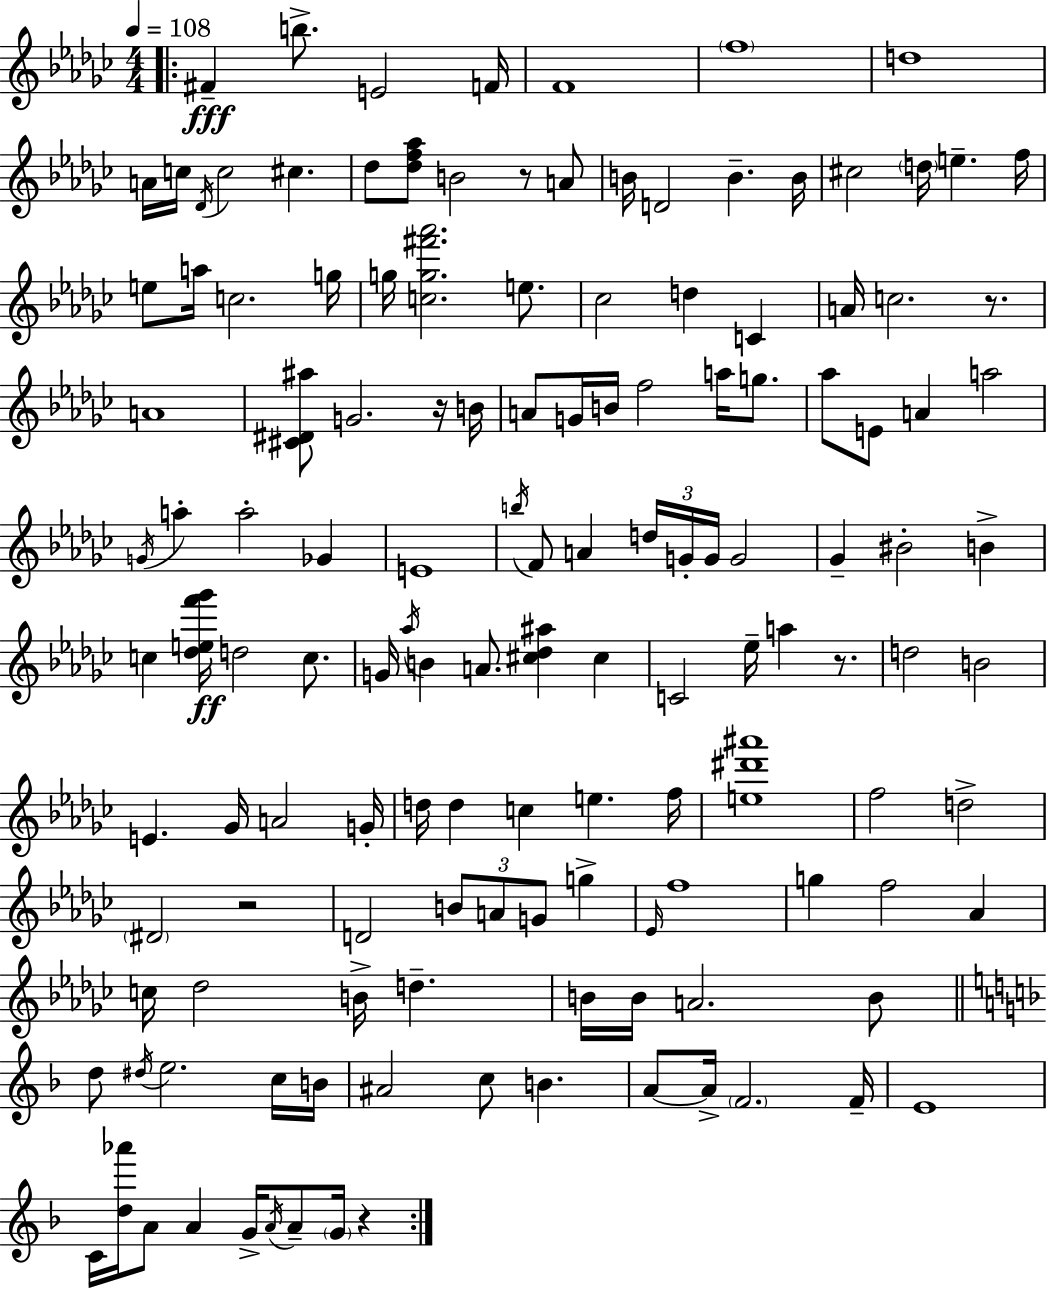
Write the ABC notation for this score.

X:1
T:
M:4/4
L:1/8
Q:1/4=108
K:Ebm
|: !fff!!tenuto!^F2 !accent!=b3/2 =E4 =F/2 | F8 | f8 | =d8 |
=A/2 =c/2 {/D/2} =c4 ^c3 | d [dfa] =B4 z =A | =B/2 =D4 !tenuto!=B3 =B/2 | ^c4 =d/2 !tenuto!=e3 f/2 |
=e =a/2 =c6 =g/2 | =g/2 [=c=g^f'a']6 =e3/2 | c4 =d2 =C2 | =A/2 =c6 z3/2 |
=A8 | [^C^D^a] =G6 z/2 =B/2 | =A =G/2 =B/2 f4 =a/2 =g3/2 | a =E =A2 =a4 |
{/=G/2} .=a2 .=a4 _G2 | =E8 | {/=b/2} F =A2 (3=d/2 .=G/2 =G/2 =G4 | !tenuto!G2 .^B4 !accent!=B2 |
=c2 !ff![d=ef'g']/2 =d4 =c3/2 | =G/2 {/a/2} =B2 =A3/2 [^cd^a]2 ^c2 | =C4 !tenuto!e/2 =a2 z3/2 | =d4 =B4 |
=E3 G/2 =A4 .=G/2 | =d/2 =d2 =c2 =e3 f/2 | [=e^d'^a']8 | f4 !accent!=d4 |
^D4 z4 | =D4 (3=B =A =G !accent!=g2 | {E/2} f8 | =g2 f4 A2 |
=c/2 d4 !accent!=B/2 !tenuto!=d3 | =B/2 =B/2 =A6 =B ||
K:F
d {/^d/2} e6 c/2 =B/2 | ^A4 c =B3 | A- !accent!A/2 F6 !tenuto!F/2 | E8 |
C/2 [d_a']/2 =A =A2 !accent!G/2 {/=A/2} !tenuto!=A G/2 z2 :|